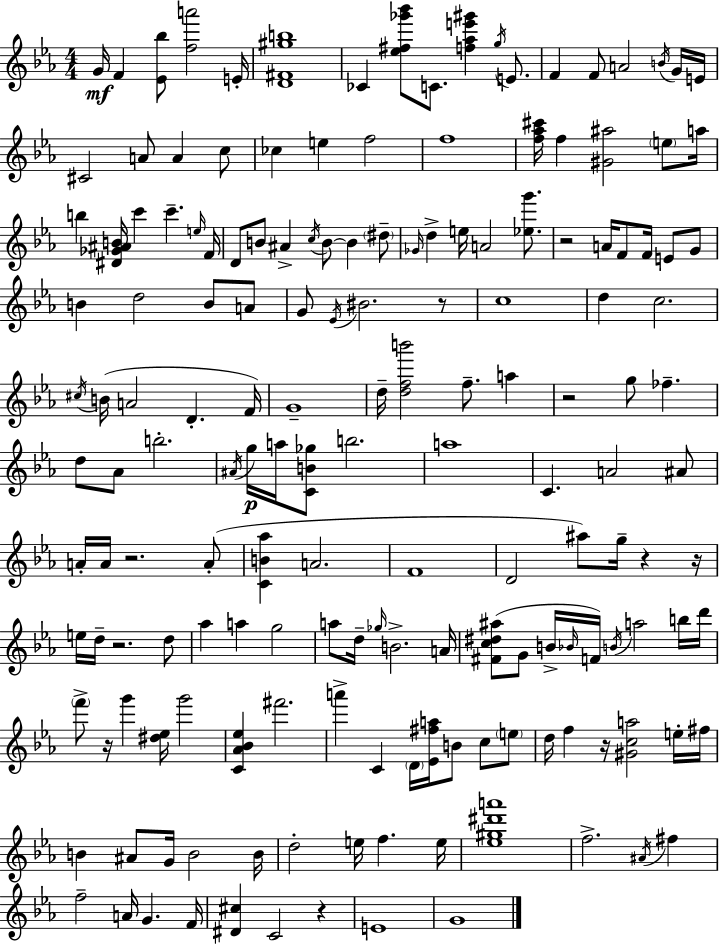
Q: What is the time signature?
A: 4/4